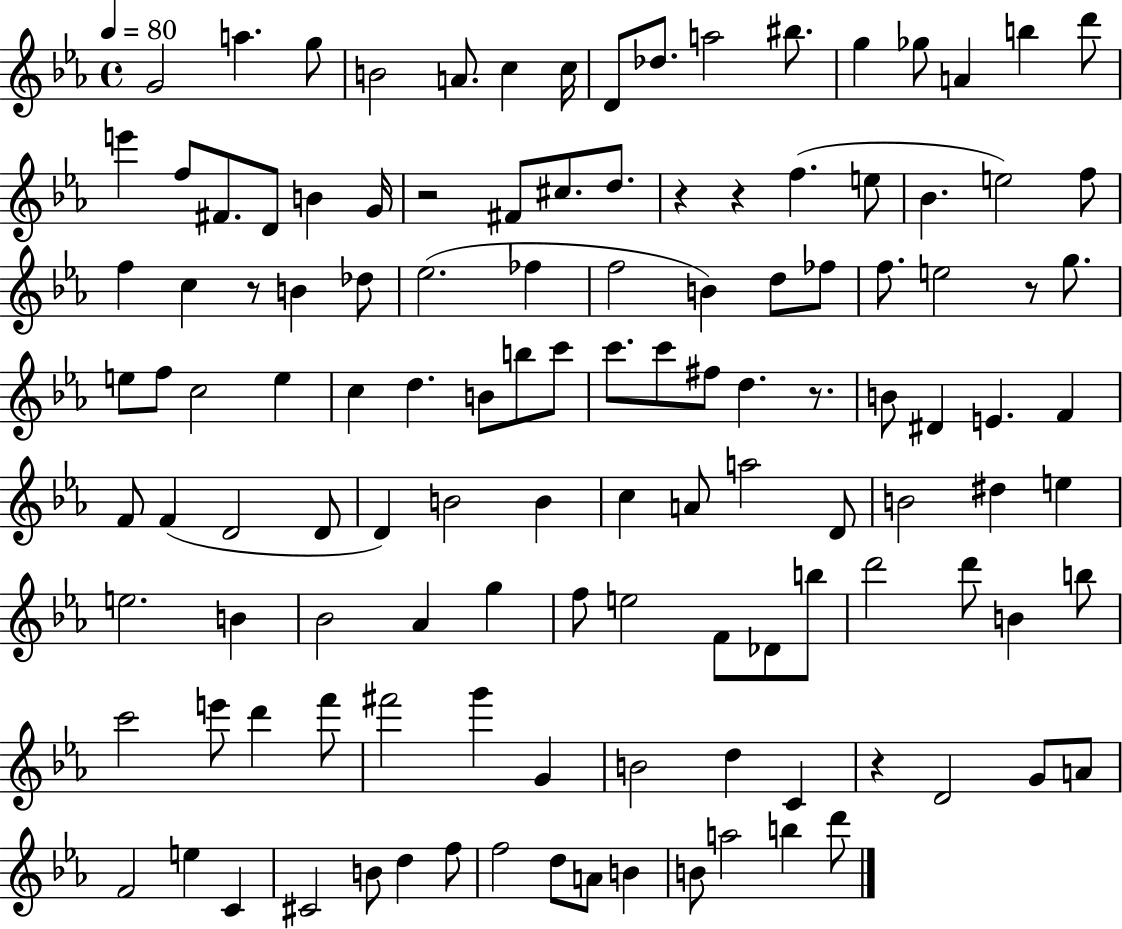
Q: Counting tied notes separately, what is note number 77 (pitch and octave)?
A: Bb4